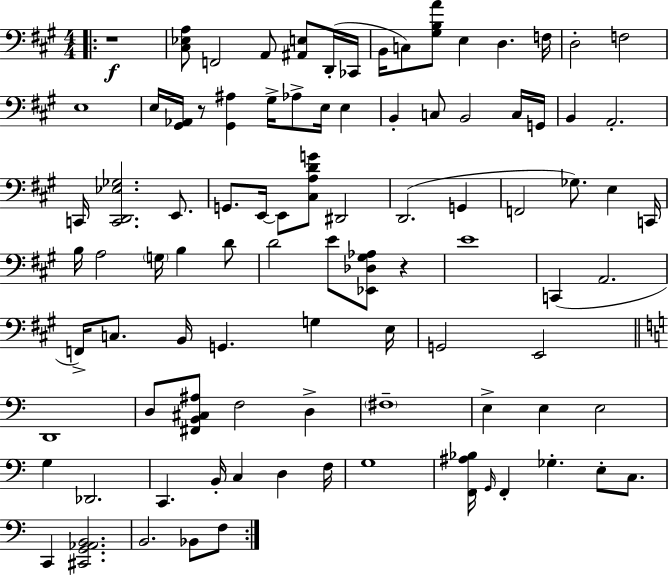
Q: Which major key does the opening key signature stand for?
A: A major